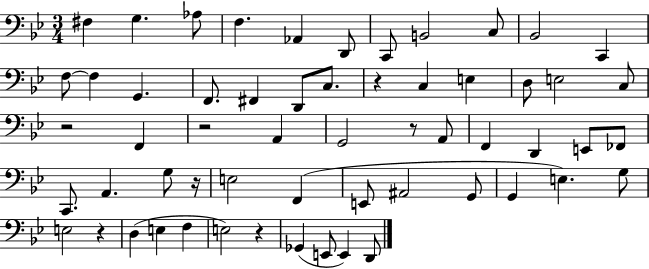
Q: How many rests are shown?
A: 7